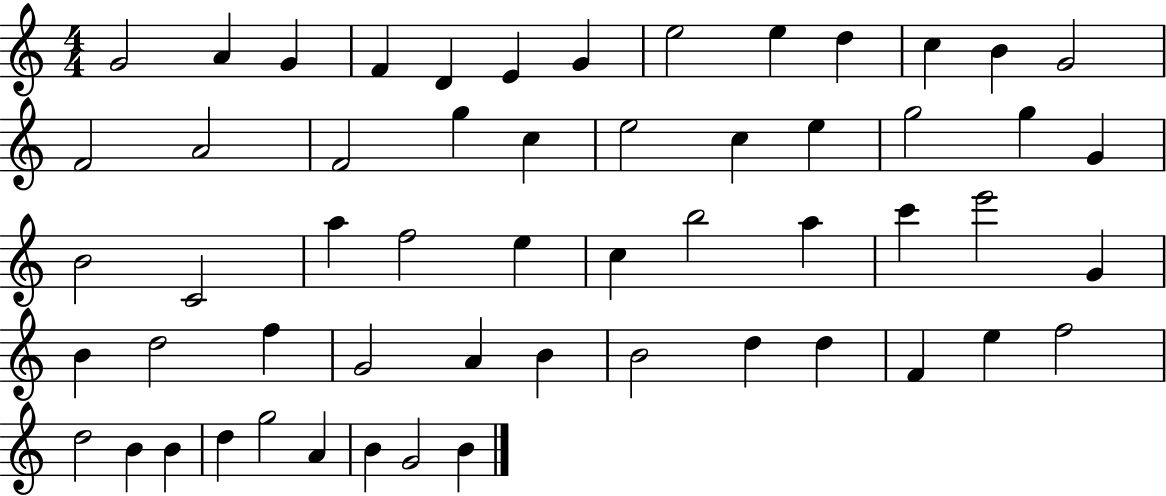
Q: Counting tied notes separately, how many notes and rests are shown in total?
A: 56